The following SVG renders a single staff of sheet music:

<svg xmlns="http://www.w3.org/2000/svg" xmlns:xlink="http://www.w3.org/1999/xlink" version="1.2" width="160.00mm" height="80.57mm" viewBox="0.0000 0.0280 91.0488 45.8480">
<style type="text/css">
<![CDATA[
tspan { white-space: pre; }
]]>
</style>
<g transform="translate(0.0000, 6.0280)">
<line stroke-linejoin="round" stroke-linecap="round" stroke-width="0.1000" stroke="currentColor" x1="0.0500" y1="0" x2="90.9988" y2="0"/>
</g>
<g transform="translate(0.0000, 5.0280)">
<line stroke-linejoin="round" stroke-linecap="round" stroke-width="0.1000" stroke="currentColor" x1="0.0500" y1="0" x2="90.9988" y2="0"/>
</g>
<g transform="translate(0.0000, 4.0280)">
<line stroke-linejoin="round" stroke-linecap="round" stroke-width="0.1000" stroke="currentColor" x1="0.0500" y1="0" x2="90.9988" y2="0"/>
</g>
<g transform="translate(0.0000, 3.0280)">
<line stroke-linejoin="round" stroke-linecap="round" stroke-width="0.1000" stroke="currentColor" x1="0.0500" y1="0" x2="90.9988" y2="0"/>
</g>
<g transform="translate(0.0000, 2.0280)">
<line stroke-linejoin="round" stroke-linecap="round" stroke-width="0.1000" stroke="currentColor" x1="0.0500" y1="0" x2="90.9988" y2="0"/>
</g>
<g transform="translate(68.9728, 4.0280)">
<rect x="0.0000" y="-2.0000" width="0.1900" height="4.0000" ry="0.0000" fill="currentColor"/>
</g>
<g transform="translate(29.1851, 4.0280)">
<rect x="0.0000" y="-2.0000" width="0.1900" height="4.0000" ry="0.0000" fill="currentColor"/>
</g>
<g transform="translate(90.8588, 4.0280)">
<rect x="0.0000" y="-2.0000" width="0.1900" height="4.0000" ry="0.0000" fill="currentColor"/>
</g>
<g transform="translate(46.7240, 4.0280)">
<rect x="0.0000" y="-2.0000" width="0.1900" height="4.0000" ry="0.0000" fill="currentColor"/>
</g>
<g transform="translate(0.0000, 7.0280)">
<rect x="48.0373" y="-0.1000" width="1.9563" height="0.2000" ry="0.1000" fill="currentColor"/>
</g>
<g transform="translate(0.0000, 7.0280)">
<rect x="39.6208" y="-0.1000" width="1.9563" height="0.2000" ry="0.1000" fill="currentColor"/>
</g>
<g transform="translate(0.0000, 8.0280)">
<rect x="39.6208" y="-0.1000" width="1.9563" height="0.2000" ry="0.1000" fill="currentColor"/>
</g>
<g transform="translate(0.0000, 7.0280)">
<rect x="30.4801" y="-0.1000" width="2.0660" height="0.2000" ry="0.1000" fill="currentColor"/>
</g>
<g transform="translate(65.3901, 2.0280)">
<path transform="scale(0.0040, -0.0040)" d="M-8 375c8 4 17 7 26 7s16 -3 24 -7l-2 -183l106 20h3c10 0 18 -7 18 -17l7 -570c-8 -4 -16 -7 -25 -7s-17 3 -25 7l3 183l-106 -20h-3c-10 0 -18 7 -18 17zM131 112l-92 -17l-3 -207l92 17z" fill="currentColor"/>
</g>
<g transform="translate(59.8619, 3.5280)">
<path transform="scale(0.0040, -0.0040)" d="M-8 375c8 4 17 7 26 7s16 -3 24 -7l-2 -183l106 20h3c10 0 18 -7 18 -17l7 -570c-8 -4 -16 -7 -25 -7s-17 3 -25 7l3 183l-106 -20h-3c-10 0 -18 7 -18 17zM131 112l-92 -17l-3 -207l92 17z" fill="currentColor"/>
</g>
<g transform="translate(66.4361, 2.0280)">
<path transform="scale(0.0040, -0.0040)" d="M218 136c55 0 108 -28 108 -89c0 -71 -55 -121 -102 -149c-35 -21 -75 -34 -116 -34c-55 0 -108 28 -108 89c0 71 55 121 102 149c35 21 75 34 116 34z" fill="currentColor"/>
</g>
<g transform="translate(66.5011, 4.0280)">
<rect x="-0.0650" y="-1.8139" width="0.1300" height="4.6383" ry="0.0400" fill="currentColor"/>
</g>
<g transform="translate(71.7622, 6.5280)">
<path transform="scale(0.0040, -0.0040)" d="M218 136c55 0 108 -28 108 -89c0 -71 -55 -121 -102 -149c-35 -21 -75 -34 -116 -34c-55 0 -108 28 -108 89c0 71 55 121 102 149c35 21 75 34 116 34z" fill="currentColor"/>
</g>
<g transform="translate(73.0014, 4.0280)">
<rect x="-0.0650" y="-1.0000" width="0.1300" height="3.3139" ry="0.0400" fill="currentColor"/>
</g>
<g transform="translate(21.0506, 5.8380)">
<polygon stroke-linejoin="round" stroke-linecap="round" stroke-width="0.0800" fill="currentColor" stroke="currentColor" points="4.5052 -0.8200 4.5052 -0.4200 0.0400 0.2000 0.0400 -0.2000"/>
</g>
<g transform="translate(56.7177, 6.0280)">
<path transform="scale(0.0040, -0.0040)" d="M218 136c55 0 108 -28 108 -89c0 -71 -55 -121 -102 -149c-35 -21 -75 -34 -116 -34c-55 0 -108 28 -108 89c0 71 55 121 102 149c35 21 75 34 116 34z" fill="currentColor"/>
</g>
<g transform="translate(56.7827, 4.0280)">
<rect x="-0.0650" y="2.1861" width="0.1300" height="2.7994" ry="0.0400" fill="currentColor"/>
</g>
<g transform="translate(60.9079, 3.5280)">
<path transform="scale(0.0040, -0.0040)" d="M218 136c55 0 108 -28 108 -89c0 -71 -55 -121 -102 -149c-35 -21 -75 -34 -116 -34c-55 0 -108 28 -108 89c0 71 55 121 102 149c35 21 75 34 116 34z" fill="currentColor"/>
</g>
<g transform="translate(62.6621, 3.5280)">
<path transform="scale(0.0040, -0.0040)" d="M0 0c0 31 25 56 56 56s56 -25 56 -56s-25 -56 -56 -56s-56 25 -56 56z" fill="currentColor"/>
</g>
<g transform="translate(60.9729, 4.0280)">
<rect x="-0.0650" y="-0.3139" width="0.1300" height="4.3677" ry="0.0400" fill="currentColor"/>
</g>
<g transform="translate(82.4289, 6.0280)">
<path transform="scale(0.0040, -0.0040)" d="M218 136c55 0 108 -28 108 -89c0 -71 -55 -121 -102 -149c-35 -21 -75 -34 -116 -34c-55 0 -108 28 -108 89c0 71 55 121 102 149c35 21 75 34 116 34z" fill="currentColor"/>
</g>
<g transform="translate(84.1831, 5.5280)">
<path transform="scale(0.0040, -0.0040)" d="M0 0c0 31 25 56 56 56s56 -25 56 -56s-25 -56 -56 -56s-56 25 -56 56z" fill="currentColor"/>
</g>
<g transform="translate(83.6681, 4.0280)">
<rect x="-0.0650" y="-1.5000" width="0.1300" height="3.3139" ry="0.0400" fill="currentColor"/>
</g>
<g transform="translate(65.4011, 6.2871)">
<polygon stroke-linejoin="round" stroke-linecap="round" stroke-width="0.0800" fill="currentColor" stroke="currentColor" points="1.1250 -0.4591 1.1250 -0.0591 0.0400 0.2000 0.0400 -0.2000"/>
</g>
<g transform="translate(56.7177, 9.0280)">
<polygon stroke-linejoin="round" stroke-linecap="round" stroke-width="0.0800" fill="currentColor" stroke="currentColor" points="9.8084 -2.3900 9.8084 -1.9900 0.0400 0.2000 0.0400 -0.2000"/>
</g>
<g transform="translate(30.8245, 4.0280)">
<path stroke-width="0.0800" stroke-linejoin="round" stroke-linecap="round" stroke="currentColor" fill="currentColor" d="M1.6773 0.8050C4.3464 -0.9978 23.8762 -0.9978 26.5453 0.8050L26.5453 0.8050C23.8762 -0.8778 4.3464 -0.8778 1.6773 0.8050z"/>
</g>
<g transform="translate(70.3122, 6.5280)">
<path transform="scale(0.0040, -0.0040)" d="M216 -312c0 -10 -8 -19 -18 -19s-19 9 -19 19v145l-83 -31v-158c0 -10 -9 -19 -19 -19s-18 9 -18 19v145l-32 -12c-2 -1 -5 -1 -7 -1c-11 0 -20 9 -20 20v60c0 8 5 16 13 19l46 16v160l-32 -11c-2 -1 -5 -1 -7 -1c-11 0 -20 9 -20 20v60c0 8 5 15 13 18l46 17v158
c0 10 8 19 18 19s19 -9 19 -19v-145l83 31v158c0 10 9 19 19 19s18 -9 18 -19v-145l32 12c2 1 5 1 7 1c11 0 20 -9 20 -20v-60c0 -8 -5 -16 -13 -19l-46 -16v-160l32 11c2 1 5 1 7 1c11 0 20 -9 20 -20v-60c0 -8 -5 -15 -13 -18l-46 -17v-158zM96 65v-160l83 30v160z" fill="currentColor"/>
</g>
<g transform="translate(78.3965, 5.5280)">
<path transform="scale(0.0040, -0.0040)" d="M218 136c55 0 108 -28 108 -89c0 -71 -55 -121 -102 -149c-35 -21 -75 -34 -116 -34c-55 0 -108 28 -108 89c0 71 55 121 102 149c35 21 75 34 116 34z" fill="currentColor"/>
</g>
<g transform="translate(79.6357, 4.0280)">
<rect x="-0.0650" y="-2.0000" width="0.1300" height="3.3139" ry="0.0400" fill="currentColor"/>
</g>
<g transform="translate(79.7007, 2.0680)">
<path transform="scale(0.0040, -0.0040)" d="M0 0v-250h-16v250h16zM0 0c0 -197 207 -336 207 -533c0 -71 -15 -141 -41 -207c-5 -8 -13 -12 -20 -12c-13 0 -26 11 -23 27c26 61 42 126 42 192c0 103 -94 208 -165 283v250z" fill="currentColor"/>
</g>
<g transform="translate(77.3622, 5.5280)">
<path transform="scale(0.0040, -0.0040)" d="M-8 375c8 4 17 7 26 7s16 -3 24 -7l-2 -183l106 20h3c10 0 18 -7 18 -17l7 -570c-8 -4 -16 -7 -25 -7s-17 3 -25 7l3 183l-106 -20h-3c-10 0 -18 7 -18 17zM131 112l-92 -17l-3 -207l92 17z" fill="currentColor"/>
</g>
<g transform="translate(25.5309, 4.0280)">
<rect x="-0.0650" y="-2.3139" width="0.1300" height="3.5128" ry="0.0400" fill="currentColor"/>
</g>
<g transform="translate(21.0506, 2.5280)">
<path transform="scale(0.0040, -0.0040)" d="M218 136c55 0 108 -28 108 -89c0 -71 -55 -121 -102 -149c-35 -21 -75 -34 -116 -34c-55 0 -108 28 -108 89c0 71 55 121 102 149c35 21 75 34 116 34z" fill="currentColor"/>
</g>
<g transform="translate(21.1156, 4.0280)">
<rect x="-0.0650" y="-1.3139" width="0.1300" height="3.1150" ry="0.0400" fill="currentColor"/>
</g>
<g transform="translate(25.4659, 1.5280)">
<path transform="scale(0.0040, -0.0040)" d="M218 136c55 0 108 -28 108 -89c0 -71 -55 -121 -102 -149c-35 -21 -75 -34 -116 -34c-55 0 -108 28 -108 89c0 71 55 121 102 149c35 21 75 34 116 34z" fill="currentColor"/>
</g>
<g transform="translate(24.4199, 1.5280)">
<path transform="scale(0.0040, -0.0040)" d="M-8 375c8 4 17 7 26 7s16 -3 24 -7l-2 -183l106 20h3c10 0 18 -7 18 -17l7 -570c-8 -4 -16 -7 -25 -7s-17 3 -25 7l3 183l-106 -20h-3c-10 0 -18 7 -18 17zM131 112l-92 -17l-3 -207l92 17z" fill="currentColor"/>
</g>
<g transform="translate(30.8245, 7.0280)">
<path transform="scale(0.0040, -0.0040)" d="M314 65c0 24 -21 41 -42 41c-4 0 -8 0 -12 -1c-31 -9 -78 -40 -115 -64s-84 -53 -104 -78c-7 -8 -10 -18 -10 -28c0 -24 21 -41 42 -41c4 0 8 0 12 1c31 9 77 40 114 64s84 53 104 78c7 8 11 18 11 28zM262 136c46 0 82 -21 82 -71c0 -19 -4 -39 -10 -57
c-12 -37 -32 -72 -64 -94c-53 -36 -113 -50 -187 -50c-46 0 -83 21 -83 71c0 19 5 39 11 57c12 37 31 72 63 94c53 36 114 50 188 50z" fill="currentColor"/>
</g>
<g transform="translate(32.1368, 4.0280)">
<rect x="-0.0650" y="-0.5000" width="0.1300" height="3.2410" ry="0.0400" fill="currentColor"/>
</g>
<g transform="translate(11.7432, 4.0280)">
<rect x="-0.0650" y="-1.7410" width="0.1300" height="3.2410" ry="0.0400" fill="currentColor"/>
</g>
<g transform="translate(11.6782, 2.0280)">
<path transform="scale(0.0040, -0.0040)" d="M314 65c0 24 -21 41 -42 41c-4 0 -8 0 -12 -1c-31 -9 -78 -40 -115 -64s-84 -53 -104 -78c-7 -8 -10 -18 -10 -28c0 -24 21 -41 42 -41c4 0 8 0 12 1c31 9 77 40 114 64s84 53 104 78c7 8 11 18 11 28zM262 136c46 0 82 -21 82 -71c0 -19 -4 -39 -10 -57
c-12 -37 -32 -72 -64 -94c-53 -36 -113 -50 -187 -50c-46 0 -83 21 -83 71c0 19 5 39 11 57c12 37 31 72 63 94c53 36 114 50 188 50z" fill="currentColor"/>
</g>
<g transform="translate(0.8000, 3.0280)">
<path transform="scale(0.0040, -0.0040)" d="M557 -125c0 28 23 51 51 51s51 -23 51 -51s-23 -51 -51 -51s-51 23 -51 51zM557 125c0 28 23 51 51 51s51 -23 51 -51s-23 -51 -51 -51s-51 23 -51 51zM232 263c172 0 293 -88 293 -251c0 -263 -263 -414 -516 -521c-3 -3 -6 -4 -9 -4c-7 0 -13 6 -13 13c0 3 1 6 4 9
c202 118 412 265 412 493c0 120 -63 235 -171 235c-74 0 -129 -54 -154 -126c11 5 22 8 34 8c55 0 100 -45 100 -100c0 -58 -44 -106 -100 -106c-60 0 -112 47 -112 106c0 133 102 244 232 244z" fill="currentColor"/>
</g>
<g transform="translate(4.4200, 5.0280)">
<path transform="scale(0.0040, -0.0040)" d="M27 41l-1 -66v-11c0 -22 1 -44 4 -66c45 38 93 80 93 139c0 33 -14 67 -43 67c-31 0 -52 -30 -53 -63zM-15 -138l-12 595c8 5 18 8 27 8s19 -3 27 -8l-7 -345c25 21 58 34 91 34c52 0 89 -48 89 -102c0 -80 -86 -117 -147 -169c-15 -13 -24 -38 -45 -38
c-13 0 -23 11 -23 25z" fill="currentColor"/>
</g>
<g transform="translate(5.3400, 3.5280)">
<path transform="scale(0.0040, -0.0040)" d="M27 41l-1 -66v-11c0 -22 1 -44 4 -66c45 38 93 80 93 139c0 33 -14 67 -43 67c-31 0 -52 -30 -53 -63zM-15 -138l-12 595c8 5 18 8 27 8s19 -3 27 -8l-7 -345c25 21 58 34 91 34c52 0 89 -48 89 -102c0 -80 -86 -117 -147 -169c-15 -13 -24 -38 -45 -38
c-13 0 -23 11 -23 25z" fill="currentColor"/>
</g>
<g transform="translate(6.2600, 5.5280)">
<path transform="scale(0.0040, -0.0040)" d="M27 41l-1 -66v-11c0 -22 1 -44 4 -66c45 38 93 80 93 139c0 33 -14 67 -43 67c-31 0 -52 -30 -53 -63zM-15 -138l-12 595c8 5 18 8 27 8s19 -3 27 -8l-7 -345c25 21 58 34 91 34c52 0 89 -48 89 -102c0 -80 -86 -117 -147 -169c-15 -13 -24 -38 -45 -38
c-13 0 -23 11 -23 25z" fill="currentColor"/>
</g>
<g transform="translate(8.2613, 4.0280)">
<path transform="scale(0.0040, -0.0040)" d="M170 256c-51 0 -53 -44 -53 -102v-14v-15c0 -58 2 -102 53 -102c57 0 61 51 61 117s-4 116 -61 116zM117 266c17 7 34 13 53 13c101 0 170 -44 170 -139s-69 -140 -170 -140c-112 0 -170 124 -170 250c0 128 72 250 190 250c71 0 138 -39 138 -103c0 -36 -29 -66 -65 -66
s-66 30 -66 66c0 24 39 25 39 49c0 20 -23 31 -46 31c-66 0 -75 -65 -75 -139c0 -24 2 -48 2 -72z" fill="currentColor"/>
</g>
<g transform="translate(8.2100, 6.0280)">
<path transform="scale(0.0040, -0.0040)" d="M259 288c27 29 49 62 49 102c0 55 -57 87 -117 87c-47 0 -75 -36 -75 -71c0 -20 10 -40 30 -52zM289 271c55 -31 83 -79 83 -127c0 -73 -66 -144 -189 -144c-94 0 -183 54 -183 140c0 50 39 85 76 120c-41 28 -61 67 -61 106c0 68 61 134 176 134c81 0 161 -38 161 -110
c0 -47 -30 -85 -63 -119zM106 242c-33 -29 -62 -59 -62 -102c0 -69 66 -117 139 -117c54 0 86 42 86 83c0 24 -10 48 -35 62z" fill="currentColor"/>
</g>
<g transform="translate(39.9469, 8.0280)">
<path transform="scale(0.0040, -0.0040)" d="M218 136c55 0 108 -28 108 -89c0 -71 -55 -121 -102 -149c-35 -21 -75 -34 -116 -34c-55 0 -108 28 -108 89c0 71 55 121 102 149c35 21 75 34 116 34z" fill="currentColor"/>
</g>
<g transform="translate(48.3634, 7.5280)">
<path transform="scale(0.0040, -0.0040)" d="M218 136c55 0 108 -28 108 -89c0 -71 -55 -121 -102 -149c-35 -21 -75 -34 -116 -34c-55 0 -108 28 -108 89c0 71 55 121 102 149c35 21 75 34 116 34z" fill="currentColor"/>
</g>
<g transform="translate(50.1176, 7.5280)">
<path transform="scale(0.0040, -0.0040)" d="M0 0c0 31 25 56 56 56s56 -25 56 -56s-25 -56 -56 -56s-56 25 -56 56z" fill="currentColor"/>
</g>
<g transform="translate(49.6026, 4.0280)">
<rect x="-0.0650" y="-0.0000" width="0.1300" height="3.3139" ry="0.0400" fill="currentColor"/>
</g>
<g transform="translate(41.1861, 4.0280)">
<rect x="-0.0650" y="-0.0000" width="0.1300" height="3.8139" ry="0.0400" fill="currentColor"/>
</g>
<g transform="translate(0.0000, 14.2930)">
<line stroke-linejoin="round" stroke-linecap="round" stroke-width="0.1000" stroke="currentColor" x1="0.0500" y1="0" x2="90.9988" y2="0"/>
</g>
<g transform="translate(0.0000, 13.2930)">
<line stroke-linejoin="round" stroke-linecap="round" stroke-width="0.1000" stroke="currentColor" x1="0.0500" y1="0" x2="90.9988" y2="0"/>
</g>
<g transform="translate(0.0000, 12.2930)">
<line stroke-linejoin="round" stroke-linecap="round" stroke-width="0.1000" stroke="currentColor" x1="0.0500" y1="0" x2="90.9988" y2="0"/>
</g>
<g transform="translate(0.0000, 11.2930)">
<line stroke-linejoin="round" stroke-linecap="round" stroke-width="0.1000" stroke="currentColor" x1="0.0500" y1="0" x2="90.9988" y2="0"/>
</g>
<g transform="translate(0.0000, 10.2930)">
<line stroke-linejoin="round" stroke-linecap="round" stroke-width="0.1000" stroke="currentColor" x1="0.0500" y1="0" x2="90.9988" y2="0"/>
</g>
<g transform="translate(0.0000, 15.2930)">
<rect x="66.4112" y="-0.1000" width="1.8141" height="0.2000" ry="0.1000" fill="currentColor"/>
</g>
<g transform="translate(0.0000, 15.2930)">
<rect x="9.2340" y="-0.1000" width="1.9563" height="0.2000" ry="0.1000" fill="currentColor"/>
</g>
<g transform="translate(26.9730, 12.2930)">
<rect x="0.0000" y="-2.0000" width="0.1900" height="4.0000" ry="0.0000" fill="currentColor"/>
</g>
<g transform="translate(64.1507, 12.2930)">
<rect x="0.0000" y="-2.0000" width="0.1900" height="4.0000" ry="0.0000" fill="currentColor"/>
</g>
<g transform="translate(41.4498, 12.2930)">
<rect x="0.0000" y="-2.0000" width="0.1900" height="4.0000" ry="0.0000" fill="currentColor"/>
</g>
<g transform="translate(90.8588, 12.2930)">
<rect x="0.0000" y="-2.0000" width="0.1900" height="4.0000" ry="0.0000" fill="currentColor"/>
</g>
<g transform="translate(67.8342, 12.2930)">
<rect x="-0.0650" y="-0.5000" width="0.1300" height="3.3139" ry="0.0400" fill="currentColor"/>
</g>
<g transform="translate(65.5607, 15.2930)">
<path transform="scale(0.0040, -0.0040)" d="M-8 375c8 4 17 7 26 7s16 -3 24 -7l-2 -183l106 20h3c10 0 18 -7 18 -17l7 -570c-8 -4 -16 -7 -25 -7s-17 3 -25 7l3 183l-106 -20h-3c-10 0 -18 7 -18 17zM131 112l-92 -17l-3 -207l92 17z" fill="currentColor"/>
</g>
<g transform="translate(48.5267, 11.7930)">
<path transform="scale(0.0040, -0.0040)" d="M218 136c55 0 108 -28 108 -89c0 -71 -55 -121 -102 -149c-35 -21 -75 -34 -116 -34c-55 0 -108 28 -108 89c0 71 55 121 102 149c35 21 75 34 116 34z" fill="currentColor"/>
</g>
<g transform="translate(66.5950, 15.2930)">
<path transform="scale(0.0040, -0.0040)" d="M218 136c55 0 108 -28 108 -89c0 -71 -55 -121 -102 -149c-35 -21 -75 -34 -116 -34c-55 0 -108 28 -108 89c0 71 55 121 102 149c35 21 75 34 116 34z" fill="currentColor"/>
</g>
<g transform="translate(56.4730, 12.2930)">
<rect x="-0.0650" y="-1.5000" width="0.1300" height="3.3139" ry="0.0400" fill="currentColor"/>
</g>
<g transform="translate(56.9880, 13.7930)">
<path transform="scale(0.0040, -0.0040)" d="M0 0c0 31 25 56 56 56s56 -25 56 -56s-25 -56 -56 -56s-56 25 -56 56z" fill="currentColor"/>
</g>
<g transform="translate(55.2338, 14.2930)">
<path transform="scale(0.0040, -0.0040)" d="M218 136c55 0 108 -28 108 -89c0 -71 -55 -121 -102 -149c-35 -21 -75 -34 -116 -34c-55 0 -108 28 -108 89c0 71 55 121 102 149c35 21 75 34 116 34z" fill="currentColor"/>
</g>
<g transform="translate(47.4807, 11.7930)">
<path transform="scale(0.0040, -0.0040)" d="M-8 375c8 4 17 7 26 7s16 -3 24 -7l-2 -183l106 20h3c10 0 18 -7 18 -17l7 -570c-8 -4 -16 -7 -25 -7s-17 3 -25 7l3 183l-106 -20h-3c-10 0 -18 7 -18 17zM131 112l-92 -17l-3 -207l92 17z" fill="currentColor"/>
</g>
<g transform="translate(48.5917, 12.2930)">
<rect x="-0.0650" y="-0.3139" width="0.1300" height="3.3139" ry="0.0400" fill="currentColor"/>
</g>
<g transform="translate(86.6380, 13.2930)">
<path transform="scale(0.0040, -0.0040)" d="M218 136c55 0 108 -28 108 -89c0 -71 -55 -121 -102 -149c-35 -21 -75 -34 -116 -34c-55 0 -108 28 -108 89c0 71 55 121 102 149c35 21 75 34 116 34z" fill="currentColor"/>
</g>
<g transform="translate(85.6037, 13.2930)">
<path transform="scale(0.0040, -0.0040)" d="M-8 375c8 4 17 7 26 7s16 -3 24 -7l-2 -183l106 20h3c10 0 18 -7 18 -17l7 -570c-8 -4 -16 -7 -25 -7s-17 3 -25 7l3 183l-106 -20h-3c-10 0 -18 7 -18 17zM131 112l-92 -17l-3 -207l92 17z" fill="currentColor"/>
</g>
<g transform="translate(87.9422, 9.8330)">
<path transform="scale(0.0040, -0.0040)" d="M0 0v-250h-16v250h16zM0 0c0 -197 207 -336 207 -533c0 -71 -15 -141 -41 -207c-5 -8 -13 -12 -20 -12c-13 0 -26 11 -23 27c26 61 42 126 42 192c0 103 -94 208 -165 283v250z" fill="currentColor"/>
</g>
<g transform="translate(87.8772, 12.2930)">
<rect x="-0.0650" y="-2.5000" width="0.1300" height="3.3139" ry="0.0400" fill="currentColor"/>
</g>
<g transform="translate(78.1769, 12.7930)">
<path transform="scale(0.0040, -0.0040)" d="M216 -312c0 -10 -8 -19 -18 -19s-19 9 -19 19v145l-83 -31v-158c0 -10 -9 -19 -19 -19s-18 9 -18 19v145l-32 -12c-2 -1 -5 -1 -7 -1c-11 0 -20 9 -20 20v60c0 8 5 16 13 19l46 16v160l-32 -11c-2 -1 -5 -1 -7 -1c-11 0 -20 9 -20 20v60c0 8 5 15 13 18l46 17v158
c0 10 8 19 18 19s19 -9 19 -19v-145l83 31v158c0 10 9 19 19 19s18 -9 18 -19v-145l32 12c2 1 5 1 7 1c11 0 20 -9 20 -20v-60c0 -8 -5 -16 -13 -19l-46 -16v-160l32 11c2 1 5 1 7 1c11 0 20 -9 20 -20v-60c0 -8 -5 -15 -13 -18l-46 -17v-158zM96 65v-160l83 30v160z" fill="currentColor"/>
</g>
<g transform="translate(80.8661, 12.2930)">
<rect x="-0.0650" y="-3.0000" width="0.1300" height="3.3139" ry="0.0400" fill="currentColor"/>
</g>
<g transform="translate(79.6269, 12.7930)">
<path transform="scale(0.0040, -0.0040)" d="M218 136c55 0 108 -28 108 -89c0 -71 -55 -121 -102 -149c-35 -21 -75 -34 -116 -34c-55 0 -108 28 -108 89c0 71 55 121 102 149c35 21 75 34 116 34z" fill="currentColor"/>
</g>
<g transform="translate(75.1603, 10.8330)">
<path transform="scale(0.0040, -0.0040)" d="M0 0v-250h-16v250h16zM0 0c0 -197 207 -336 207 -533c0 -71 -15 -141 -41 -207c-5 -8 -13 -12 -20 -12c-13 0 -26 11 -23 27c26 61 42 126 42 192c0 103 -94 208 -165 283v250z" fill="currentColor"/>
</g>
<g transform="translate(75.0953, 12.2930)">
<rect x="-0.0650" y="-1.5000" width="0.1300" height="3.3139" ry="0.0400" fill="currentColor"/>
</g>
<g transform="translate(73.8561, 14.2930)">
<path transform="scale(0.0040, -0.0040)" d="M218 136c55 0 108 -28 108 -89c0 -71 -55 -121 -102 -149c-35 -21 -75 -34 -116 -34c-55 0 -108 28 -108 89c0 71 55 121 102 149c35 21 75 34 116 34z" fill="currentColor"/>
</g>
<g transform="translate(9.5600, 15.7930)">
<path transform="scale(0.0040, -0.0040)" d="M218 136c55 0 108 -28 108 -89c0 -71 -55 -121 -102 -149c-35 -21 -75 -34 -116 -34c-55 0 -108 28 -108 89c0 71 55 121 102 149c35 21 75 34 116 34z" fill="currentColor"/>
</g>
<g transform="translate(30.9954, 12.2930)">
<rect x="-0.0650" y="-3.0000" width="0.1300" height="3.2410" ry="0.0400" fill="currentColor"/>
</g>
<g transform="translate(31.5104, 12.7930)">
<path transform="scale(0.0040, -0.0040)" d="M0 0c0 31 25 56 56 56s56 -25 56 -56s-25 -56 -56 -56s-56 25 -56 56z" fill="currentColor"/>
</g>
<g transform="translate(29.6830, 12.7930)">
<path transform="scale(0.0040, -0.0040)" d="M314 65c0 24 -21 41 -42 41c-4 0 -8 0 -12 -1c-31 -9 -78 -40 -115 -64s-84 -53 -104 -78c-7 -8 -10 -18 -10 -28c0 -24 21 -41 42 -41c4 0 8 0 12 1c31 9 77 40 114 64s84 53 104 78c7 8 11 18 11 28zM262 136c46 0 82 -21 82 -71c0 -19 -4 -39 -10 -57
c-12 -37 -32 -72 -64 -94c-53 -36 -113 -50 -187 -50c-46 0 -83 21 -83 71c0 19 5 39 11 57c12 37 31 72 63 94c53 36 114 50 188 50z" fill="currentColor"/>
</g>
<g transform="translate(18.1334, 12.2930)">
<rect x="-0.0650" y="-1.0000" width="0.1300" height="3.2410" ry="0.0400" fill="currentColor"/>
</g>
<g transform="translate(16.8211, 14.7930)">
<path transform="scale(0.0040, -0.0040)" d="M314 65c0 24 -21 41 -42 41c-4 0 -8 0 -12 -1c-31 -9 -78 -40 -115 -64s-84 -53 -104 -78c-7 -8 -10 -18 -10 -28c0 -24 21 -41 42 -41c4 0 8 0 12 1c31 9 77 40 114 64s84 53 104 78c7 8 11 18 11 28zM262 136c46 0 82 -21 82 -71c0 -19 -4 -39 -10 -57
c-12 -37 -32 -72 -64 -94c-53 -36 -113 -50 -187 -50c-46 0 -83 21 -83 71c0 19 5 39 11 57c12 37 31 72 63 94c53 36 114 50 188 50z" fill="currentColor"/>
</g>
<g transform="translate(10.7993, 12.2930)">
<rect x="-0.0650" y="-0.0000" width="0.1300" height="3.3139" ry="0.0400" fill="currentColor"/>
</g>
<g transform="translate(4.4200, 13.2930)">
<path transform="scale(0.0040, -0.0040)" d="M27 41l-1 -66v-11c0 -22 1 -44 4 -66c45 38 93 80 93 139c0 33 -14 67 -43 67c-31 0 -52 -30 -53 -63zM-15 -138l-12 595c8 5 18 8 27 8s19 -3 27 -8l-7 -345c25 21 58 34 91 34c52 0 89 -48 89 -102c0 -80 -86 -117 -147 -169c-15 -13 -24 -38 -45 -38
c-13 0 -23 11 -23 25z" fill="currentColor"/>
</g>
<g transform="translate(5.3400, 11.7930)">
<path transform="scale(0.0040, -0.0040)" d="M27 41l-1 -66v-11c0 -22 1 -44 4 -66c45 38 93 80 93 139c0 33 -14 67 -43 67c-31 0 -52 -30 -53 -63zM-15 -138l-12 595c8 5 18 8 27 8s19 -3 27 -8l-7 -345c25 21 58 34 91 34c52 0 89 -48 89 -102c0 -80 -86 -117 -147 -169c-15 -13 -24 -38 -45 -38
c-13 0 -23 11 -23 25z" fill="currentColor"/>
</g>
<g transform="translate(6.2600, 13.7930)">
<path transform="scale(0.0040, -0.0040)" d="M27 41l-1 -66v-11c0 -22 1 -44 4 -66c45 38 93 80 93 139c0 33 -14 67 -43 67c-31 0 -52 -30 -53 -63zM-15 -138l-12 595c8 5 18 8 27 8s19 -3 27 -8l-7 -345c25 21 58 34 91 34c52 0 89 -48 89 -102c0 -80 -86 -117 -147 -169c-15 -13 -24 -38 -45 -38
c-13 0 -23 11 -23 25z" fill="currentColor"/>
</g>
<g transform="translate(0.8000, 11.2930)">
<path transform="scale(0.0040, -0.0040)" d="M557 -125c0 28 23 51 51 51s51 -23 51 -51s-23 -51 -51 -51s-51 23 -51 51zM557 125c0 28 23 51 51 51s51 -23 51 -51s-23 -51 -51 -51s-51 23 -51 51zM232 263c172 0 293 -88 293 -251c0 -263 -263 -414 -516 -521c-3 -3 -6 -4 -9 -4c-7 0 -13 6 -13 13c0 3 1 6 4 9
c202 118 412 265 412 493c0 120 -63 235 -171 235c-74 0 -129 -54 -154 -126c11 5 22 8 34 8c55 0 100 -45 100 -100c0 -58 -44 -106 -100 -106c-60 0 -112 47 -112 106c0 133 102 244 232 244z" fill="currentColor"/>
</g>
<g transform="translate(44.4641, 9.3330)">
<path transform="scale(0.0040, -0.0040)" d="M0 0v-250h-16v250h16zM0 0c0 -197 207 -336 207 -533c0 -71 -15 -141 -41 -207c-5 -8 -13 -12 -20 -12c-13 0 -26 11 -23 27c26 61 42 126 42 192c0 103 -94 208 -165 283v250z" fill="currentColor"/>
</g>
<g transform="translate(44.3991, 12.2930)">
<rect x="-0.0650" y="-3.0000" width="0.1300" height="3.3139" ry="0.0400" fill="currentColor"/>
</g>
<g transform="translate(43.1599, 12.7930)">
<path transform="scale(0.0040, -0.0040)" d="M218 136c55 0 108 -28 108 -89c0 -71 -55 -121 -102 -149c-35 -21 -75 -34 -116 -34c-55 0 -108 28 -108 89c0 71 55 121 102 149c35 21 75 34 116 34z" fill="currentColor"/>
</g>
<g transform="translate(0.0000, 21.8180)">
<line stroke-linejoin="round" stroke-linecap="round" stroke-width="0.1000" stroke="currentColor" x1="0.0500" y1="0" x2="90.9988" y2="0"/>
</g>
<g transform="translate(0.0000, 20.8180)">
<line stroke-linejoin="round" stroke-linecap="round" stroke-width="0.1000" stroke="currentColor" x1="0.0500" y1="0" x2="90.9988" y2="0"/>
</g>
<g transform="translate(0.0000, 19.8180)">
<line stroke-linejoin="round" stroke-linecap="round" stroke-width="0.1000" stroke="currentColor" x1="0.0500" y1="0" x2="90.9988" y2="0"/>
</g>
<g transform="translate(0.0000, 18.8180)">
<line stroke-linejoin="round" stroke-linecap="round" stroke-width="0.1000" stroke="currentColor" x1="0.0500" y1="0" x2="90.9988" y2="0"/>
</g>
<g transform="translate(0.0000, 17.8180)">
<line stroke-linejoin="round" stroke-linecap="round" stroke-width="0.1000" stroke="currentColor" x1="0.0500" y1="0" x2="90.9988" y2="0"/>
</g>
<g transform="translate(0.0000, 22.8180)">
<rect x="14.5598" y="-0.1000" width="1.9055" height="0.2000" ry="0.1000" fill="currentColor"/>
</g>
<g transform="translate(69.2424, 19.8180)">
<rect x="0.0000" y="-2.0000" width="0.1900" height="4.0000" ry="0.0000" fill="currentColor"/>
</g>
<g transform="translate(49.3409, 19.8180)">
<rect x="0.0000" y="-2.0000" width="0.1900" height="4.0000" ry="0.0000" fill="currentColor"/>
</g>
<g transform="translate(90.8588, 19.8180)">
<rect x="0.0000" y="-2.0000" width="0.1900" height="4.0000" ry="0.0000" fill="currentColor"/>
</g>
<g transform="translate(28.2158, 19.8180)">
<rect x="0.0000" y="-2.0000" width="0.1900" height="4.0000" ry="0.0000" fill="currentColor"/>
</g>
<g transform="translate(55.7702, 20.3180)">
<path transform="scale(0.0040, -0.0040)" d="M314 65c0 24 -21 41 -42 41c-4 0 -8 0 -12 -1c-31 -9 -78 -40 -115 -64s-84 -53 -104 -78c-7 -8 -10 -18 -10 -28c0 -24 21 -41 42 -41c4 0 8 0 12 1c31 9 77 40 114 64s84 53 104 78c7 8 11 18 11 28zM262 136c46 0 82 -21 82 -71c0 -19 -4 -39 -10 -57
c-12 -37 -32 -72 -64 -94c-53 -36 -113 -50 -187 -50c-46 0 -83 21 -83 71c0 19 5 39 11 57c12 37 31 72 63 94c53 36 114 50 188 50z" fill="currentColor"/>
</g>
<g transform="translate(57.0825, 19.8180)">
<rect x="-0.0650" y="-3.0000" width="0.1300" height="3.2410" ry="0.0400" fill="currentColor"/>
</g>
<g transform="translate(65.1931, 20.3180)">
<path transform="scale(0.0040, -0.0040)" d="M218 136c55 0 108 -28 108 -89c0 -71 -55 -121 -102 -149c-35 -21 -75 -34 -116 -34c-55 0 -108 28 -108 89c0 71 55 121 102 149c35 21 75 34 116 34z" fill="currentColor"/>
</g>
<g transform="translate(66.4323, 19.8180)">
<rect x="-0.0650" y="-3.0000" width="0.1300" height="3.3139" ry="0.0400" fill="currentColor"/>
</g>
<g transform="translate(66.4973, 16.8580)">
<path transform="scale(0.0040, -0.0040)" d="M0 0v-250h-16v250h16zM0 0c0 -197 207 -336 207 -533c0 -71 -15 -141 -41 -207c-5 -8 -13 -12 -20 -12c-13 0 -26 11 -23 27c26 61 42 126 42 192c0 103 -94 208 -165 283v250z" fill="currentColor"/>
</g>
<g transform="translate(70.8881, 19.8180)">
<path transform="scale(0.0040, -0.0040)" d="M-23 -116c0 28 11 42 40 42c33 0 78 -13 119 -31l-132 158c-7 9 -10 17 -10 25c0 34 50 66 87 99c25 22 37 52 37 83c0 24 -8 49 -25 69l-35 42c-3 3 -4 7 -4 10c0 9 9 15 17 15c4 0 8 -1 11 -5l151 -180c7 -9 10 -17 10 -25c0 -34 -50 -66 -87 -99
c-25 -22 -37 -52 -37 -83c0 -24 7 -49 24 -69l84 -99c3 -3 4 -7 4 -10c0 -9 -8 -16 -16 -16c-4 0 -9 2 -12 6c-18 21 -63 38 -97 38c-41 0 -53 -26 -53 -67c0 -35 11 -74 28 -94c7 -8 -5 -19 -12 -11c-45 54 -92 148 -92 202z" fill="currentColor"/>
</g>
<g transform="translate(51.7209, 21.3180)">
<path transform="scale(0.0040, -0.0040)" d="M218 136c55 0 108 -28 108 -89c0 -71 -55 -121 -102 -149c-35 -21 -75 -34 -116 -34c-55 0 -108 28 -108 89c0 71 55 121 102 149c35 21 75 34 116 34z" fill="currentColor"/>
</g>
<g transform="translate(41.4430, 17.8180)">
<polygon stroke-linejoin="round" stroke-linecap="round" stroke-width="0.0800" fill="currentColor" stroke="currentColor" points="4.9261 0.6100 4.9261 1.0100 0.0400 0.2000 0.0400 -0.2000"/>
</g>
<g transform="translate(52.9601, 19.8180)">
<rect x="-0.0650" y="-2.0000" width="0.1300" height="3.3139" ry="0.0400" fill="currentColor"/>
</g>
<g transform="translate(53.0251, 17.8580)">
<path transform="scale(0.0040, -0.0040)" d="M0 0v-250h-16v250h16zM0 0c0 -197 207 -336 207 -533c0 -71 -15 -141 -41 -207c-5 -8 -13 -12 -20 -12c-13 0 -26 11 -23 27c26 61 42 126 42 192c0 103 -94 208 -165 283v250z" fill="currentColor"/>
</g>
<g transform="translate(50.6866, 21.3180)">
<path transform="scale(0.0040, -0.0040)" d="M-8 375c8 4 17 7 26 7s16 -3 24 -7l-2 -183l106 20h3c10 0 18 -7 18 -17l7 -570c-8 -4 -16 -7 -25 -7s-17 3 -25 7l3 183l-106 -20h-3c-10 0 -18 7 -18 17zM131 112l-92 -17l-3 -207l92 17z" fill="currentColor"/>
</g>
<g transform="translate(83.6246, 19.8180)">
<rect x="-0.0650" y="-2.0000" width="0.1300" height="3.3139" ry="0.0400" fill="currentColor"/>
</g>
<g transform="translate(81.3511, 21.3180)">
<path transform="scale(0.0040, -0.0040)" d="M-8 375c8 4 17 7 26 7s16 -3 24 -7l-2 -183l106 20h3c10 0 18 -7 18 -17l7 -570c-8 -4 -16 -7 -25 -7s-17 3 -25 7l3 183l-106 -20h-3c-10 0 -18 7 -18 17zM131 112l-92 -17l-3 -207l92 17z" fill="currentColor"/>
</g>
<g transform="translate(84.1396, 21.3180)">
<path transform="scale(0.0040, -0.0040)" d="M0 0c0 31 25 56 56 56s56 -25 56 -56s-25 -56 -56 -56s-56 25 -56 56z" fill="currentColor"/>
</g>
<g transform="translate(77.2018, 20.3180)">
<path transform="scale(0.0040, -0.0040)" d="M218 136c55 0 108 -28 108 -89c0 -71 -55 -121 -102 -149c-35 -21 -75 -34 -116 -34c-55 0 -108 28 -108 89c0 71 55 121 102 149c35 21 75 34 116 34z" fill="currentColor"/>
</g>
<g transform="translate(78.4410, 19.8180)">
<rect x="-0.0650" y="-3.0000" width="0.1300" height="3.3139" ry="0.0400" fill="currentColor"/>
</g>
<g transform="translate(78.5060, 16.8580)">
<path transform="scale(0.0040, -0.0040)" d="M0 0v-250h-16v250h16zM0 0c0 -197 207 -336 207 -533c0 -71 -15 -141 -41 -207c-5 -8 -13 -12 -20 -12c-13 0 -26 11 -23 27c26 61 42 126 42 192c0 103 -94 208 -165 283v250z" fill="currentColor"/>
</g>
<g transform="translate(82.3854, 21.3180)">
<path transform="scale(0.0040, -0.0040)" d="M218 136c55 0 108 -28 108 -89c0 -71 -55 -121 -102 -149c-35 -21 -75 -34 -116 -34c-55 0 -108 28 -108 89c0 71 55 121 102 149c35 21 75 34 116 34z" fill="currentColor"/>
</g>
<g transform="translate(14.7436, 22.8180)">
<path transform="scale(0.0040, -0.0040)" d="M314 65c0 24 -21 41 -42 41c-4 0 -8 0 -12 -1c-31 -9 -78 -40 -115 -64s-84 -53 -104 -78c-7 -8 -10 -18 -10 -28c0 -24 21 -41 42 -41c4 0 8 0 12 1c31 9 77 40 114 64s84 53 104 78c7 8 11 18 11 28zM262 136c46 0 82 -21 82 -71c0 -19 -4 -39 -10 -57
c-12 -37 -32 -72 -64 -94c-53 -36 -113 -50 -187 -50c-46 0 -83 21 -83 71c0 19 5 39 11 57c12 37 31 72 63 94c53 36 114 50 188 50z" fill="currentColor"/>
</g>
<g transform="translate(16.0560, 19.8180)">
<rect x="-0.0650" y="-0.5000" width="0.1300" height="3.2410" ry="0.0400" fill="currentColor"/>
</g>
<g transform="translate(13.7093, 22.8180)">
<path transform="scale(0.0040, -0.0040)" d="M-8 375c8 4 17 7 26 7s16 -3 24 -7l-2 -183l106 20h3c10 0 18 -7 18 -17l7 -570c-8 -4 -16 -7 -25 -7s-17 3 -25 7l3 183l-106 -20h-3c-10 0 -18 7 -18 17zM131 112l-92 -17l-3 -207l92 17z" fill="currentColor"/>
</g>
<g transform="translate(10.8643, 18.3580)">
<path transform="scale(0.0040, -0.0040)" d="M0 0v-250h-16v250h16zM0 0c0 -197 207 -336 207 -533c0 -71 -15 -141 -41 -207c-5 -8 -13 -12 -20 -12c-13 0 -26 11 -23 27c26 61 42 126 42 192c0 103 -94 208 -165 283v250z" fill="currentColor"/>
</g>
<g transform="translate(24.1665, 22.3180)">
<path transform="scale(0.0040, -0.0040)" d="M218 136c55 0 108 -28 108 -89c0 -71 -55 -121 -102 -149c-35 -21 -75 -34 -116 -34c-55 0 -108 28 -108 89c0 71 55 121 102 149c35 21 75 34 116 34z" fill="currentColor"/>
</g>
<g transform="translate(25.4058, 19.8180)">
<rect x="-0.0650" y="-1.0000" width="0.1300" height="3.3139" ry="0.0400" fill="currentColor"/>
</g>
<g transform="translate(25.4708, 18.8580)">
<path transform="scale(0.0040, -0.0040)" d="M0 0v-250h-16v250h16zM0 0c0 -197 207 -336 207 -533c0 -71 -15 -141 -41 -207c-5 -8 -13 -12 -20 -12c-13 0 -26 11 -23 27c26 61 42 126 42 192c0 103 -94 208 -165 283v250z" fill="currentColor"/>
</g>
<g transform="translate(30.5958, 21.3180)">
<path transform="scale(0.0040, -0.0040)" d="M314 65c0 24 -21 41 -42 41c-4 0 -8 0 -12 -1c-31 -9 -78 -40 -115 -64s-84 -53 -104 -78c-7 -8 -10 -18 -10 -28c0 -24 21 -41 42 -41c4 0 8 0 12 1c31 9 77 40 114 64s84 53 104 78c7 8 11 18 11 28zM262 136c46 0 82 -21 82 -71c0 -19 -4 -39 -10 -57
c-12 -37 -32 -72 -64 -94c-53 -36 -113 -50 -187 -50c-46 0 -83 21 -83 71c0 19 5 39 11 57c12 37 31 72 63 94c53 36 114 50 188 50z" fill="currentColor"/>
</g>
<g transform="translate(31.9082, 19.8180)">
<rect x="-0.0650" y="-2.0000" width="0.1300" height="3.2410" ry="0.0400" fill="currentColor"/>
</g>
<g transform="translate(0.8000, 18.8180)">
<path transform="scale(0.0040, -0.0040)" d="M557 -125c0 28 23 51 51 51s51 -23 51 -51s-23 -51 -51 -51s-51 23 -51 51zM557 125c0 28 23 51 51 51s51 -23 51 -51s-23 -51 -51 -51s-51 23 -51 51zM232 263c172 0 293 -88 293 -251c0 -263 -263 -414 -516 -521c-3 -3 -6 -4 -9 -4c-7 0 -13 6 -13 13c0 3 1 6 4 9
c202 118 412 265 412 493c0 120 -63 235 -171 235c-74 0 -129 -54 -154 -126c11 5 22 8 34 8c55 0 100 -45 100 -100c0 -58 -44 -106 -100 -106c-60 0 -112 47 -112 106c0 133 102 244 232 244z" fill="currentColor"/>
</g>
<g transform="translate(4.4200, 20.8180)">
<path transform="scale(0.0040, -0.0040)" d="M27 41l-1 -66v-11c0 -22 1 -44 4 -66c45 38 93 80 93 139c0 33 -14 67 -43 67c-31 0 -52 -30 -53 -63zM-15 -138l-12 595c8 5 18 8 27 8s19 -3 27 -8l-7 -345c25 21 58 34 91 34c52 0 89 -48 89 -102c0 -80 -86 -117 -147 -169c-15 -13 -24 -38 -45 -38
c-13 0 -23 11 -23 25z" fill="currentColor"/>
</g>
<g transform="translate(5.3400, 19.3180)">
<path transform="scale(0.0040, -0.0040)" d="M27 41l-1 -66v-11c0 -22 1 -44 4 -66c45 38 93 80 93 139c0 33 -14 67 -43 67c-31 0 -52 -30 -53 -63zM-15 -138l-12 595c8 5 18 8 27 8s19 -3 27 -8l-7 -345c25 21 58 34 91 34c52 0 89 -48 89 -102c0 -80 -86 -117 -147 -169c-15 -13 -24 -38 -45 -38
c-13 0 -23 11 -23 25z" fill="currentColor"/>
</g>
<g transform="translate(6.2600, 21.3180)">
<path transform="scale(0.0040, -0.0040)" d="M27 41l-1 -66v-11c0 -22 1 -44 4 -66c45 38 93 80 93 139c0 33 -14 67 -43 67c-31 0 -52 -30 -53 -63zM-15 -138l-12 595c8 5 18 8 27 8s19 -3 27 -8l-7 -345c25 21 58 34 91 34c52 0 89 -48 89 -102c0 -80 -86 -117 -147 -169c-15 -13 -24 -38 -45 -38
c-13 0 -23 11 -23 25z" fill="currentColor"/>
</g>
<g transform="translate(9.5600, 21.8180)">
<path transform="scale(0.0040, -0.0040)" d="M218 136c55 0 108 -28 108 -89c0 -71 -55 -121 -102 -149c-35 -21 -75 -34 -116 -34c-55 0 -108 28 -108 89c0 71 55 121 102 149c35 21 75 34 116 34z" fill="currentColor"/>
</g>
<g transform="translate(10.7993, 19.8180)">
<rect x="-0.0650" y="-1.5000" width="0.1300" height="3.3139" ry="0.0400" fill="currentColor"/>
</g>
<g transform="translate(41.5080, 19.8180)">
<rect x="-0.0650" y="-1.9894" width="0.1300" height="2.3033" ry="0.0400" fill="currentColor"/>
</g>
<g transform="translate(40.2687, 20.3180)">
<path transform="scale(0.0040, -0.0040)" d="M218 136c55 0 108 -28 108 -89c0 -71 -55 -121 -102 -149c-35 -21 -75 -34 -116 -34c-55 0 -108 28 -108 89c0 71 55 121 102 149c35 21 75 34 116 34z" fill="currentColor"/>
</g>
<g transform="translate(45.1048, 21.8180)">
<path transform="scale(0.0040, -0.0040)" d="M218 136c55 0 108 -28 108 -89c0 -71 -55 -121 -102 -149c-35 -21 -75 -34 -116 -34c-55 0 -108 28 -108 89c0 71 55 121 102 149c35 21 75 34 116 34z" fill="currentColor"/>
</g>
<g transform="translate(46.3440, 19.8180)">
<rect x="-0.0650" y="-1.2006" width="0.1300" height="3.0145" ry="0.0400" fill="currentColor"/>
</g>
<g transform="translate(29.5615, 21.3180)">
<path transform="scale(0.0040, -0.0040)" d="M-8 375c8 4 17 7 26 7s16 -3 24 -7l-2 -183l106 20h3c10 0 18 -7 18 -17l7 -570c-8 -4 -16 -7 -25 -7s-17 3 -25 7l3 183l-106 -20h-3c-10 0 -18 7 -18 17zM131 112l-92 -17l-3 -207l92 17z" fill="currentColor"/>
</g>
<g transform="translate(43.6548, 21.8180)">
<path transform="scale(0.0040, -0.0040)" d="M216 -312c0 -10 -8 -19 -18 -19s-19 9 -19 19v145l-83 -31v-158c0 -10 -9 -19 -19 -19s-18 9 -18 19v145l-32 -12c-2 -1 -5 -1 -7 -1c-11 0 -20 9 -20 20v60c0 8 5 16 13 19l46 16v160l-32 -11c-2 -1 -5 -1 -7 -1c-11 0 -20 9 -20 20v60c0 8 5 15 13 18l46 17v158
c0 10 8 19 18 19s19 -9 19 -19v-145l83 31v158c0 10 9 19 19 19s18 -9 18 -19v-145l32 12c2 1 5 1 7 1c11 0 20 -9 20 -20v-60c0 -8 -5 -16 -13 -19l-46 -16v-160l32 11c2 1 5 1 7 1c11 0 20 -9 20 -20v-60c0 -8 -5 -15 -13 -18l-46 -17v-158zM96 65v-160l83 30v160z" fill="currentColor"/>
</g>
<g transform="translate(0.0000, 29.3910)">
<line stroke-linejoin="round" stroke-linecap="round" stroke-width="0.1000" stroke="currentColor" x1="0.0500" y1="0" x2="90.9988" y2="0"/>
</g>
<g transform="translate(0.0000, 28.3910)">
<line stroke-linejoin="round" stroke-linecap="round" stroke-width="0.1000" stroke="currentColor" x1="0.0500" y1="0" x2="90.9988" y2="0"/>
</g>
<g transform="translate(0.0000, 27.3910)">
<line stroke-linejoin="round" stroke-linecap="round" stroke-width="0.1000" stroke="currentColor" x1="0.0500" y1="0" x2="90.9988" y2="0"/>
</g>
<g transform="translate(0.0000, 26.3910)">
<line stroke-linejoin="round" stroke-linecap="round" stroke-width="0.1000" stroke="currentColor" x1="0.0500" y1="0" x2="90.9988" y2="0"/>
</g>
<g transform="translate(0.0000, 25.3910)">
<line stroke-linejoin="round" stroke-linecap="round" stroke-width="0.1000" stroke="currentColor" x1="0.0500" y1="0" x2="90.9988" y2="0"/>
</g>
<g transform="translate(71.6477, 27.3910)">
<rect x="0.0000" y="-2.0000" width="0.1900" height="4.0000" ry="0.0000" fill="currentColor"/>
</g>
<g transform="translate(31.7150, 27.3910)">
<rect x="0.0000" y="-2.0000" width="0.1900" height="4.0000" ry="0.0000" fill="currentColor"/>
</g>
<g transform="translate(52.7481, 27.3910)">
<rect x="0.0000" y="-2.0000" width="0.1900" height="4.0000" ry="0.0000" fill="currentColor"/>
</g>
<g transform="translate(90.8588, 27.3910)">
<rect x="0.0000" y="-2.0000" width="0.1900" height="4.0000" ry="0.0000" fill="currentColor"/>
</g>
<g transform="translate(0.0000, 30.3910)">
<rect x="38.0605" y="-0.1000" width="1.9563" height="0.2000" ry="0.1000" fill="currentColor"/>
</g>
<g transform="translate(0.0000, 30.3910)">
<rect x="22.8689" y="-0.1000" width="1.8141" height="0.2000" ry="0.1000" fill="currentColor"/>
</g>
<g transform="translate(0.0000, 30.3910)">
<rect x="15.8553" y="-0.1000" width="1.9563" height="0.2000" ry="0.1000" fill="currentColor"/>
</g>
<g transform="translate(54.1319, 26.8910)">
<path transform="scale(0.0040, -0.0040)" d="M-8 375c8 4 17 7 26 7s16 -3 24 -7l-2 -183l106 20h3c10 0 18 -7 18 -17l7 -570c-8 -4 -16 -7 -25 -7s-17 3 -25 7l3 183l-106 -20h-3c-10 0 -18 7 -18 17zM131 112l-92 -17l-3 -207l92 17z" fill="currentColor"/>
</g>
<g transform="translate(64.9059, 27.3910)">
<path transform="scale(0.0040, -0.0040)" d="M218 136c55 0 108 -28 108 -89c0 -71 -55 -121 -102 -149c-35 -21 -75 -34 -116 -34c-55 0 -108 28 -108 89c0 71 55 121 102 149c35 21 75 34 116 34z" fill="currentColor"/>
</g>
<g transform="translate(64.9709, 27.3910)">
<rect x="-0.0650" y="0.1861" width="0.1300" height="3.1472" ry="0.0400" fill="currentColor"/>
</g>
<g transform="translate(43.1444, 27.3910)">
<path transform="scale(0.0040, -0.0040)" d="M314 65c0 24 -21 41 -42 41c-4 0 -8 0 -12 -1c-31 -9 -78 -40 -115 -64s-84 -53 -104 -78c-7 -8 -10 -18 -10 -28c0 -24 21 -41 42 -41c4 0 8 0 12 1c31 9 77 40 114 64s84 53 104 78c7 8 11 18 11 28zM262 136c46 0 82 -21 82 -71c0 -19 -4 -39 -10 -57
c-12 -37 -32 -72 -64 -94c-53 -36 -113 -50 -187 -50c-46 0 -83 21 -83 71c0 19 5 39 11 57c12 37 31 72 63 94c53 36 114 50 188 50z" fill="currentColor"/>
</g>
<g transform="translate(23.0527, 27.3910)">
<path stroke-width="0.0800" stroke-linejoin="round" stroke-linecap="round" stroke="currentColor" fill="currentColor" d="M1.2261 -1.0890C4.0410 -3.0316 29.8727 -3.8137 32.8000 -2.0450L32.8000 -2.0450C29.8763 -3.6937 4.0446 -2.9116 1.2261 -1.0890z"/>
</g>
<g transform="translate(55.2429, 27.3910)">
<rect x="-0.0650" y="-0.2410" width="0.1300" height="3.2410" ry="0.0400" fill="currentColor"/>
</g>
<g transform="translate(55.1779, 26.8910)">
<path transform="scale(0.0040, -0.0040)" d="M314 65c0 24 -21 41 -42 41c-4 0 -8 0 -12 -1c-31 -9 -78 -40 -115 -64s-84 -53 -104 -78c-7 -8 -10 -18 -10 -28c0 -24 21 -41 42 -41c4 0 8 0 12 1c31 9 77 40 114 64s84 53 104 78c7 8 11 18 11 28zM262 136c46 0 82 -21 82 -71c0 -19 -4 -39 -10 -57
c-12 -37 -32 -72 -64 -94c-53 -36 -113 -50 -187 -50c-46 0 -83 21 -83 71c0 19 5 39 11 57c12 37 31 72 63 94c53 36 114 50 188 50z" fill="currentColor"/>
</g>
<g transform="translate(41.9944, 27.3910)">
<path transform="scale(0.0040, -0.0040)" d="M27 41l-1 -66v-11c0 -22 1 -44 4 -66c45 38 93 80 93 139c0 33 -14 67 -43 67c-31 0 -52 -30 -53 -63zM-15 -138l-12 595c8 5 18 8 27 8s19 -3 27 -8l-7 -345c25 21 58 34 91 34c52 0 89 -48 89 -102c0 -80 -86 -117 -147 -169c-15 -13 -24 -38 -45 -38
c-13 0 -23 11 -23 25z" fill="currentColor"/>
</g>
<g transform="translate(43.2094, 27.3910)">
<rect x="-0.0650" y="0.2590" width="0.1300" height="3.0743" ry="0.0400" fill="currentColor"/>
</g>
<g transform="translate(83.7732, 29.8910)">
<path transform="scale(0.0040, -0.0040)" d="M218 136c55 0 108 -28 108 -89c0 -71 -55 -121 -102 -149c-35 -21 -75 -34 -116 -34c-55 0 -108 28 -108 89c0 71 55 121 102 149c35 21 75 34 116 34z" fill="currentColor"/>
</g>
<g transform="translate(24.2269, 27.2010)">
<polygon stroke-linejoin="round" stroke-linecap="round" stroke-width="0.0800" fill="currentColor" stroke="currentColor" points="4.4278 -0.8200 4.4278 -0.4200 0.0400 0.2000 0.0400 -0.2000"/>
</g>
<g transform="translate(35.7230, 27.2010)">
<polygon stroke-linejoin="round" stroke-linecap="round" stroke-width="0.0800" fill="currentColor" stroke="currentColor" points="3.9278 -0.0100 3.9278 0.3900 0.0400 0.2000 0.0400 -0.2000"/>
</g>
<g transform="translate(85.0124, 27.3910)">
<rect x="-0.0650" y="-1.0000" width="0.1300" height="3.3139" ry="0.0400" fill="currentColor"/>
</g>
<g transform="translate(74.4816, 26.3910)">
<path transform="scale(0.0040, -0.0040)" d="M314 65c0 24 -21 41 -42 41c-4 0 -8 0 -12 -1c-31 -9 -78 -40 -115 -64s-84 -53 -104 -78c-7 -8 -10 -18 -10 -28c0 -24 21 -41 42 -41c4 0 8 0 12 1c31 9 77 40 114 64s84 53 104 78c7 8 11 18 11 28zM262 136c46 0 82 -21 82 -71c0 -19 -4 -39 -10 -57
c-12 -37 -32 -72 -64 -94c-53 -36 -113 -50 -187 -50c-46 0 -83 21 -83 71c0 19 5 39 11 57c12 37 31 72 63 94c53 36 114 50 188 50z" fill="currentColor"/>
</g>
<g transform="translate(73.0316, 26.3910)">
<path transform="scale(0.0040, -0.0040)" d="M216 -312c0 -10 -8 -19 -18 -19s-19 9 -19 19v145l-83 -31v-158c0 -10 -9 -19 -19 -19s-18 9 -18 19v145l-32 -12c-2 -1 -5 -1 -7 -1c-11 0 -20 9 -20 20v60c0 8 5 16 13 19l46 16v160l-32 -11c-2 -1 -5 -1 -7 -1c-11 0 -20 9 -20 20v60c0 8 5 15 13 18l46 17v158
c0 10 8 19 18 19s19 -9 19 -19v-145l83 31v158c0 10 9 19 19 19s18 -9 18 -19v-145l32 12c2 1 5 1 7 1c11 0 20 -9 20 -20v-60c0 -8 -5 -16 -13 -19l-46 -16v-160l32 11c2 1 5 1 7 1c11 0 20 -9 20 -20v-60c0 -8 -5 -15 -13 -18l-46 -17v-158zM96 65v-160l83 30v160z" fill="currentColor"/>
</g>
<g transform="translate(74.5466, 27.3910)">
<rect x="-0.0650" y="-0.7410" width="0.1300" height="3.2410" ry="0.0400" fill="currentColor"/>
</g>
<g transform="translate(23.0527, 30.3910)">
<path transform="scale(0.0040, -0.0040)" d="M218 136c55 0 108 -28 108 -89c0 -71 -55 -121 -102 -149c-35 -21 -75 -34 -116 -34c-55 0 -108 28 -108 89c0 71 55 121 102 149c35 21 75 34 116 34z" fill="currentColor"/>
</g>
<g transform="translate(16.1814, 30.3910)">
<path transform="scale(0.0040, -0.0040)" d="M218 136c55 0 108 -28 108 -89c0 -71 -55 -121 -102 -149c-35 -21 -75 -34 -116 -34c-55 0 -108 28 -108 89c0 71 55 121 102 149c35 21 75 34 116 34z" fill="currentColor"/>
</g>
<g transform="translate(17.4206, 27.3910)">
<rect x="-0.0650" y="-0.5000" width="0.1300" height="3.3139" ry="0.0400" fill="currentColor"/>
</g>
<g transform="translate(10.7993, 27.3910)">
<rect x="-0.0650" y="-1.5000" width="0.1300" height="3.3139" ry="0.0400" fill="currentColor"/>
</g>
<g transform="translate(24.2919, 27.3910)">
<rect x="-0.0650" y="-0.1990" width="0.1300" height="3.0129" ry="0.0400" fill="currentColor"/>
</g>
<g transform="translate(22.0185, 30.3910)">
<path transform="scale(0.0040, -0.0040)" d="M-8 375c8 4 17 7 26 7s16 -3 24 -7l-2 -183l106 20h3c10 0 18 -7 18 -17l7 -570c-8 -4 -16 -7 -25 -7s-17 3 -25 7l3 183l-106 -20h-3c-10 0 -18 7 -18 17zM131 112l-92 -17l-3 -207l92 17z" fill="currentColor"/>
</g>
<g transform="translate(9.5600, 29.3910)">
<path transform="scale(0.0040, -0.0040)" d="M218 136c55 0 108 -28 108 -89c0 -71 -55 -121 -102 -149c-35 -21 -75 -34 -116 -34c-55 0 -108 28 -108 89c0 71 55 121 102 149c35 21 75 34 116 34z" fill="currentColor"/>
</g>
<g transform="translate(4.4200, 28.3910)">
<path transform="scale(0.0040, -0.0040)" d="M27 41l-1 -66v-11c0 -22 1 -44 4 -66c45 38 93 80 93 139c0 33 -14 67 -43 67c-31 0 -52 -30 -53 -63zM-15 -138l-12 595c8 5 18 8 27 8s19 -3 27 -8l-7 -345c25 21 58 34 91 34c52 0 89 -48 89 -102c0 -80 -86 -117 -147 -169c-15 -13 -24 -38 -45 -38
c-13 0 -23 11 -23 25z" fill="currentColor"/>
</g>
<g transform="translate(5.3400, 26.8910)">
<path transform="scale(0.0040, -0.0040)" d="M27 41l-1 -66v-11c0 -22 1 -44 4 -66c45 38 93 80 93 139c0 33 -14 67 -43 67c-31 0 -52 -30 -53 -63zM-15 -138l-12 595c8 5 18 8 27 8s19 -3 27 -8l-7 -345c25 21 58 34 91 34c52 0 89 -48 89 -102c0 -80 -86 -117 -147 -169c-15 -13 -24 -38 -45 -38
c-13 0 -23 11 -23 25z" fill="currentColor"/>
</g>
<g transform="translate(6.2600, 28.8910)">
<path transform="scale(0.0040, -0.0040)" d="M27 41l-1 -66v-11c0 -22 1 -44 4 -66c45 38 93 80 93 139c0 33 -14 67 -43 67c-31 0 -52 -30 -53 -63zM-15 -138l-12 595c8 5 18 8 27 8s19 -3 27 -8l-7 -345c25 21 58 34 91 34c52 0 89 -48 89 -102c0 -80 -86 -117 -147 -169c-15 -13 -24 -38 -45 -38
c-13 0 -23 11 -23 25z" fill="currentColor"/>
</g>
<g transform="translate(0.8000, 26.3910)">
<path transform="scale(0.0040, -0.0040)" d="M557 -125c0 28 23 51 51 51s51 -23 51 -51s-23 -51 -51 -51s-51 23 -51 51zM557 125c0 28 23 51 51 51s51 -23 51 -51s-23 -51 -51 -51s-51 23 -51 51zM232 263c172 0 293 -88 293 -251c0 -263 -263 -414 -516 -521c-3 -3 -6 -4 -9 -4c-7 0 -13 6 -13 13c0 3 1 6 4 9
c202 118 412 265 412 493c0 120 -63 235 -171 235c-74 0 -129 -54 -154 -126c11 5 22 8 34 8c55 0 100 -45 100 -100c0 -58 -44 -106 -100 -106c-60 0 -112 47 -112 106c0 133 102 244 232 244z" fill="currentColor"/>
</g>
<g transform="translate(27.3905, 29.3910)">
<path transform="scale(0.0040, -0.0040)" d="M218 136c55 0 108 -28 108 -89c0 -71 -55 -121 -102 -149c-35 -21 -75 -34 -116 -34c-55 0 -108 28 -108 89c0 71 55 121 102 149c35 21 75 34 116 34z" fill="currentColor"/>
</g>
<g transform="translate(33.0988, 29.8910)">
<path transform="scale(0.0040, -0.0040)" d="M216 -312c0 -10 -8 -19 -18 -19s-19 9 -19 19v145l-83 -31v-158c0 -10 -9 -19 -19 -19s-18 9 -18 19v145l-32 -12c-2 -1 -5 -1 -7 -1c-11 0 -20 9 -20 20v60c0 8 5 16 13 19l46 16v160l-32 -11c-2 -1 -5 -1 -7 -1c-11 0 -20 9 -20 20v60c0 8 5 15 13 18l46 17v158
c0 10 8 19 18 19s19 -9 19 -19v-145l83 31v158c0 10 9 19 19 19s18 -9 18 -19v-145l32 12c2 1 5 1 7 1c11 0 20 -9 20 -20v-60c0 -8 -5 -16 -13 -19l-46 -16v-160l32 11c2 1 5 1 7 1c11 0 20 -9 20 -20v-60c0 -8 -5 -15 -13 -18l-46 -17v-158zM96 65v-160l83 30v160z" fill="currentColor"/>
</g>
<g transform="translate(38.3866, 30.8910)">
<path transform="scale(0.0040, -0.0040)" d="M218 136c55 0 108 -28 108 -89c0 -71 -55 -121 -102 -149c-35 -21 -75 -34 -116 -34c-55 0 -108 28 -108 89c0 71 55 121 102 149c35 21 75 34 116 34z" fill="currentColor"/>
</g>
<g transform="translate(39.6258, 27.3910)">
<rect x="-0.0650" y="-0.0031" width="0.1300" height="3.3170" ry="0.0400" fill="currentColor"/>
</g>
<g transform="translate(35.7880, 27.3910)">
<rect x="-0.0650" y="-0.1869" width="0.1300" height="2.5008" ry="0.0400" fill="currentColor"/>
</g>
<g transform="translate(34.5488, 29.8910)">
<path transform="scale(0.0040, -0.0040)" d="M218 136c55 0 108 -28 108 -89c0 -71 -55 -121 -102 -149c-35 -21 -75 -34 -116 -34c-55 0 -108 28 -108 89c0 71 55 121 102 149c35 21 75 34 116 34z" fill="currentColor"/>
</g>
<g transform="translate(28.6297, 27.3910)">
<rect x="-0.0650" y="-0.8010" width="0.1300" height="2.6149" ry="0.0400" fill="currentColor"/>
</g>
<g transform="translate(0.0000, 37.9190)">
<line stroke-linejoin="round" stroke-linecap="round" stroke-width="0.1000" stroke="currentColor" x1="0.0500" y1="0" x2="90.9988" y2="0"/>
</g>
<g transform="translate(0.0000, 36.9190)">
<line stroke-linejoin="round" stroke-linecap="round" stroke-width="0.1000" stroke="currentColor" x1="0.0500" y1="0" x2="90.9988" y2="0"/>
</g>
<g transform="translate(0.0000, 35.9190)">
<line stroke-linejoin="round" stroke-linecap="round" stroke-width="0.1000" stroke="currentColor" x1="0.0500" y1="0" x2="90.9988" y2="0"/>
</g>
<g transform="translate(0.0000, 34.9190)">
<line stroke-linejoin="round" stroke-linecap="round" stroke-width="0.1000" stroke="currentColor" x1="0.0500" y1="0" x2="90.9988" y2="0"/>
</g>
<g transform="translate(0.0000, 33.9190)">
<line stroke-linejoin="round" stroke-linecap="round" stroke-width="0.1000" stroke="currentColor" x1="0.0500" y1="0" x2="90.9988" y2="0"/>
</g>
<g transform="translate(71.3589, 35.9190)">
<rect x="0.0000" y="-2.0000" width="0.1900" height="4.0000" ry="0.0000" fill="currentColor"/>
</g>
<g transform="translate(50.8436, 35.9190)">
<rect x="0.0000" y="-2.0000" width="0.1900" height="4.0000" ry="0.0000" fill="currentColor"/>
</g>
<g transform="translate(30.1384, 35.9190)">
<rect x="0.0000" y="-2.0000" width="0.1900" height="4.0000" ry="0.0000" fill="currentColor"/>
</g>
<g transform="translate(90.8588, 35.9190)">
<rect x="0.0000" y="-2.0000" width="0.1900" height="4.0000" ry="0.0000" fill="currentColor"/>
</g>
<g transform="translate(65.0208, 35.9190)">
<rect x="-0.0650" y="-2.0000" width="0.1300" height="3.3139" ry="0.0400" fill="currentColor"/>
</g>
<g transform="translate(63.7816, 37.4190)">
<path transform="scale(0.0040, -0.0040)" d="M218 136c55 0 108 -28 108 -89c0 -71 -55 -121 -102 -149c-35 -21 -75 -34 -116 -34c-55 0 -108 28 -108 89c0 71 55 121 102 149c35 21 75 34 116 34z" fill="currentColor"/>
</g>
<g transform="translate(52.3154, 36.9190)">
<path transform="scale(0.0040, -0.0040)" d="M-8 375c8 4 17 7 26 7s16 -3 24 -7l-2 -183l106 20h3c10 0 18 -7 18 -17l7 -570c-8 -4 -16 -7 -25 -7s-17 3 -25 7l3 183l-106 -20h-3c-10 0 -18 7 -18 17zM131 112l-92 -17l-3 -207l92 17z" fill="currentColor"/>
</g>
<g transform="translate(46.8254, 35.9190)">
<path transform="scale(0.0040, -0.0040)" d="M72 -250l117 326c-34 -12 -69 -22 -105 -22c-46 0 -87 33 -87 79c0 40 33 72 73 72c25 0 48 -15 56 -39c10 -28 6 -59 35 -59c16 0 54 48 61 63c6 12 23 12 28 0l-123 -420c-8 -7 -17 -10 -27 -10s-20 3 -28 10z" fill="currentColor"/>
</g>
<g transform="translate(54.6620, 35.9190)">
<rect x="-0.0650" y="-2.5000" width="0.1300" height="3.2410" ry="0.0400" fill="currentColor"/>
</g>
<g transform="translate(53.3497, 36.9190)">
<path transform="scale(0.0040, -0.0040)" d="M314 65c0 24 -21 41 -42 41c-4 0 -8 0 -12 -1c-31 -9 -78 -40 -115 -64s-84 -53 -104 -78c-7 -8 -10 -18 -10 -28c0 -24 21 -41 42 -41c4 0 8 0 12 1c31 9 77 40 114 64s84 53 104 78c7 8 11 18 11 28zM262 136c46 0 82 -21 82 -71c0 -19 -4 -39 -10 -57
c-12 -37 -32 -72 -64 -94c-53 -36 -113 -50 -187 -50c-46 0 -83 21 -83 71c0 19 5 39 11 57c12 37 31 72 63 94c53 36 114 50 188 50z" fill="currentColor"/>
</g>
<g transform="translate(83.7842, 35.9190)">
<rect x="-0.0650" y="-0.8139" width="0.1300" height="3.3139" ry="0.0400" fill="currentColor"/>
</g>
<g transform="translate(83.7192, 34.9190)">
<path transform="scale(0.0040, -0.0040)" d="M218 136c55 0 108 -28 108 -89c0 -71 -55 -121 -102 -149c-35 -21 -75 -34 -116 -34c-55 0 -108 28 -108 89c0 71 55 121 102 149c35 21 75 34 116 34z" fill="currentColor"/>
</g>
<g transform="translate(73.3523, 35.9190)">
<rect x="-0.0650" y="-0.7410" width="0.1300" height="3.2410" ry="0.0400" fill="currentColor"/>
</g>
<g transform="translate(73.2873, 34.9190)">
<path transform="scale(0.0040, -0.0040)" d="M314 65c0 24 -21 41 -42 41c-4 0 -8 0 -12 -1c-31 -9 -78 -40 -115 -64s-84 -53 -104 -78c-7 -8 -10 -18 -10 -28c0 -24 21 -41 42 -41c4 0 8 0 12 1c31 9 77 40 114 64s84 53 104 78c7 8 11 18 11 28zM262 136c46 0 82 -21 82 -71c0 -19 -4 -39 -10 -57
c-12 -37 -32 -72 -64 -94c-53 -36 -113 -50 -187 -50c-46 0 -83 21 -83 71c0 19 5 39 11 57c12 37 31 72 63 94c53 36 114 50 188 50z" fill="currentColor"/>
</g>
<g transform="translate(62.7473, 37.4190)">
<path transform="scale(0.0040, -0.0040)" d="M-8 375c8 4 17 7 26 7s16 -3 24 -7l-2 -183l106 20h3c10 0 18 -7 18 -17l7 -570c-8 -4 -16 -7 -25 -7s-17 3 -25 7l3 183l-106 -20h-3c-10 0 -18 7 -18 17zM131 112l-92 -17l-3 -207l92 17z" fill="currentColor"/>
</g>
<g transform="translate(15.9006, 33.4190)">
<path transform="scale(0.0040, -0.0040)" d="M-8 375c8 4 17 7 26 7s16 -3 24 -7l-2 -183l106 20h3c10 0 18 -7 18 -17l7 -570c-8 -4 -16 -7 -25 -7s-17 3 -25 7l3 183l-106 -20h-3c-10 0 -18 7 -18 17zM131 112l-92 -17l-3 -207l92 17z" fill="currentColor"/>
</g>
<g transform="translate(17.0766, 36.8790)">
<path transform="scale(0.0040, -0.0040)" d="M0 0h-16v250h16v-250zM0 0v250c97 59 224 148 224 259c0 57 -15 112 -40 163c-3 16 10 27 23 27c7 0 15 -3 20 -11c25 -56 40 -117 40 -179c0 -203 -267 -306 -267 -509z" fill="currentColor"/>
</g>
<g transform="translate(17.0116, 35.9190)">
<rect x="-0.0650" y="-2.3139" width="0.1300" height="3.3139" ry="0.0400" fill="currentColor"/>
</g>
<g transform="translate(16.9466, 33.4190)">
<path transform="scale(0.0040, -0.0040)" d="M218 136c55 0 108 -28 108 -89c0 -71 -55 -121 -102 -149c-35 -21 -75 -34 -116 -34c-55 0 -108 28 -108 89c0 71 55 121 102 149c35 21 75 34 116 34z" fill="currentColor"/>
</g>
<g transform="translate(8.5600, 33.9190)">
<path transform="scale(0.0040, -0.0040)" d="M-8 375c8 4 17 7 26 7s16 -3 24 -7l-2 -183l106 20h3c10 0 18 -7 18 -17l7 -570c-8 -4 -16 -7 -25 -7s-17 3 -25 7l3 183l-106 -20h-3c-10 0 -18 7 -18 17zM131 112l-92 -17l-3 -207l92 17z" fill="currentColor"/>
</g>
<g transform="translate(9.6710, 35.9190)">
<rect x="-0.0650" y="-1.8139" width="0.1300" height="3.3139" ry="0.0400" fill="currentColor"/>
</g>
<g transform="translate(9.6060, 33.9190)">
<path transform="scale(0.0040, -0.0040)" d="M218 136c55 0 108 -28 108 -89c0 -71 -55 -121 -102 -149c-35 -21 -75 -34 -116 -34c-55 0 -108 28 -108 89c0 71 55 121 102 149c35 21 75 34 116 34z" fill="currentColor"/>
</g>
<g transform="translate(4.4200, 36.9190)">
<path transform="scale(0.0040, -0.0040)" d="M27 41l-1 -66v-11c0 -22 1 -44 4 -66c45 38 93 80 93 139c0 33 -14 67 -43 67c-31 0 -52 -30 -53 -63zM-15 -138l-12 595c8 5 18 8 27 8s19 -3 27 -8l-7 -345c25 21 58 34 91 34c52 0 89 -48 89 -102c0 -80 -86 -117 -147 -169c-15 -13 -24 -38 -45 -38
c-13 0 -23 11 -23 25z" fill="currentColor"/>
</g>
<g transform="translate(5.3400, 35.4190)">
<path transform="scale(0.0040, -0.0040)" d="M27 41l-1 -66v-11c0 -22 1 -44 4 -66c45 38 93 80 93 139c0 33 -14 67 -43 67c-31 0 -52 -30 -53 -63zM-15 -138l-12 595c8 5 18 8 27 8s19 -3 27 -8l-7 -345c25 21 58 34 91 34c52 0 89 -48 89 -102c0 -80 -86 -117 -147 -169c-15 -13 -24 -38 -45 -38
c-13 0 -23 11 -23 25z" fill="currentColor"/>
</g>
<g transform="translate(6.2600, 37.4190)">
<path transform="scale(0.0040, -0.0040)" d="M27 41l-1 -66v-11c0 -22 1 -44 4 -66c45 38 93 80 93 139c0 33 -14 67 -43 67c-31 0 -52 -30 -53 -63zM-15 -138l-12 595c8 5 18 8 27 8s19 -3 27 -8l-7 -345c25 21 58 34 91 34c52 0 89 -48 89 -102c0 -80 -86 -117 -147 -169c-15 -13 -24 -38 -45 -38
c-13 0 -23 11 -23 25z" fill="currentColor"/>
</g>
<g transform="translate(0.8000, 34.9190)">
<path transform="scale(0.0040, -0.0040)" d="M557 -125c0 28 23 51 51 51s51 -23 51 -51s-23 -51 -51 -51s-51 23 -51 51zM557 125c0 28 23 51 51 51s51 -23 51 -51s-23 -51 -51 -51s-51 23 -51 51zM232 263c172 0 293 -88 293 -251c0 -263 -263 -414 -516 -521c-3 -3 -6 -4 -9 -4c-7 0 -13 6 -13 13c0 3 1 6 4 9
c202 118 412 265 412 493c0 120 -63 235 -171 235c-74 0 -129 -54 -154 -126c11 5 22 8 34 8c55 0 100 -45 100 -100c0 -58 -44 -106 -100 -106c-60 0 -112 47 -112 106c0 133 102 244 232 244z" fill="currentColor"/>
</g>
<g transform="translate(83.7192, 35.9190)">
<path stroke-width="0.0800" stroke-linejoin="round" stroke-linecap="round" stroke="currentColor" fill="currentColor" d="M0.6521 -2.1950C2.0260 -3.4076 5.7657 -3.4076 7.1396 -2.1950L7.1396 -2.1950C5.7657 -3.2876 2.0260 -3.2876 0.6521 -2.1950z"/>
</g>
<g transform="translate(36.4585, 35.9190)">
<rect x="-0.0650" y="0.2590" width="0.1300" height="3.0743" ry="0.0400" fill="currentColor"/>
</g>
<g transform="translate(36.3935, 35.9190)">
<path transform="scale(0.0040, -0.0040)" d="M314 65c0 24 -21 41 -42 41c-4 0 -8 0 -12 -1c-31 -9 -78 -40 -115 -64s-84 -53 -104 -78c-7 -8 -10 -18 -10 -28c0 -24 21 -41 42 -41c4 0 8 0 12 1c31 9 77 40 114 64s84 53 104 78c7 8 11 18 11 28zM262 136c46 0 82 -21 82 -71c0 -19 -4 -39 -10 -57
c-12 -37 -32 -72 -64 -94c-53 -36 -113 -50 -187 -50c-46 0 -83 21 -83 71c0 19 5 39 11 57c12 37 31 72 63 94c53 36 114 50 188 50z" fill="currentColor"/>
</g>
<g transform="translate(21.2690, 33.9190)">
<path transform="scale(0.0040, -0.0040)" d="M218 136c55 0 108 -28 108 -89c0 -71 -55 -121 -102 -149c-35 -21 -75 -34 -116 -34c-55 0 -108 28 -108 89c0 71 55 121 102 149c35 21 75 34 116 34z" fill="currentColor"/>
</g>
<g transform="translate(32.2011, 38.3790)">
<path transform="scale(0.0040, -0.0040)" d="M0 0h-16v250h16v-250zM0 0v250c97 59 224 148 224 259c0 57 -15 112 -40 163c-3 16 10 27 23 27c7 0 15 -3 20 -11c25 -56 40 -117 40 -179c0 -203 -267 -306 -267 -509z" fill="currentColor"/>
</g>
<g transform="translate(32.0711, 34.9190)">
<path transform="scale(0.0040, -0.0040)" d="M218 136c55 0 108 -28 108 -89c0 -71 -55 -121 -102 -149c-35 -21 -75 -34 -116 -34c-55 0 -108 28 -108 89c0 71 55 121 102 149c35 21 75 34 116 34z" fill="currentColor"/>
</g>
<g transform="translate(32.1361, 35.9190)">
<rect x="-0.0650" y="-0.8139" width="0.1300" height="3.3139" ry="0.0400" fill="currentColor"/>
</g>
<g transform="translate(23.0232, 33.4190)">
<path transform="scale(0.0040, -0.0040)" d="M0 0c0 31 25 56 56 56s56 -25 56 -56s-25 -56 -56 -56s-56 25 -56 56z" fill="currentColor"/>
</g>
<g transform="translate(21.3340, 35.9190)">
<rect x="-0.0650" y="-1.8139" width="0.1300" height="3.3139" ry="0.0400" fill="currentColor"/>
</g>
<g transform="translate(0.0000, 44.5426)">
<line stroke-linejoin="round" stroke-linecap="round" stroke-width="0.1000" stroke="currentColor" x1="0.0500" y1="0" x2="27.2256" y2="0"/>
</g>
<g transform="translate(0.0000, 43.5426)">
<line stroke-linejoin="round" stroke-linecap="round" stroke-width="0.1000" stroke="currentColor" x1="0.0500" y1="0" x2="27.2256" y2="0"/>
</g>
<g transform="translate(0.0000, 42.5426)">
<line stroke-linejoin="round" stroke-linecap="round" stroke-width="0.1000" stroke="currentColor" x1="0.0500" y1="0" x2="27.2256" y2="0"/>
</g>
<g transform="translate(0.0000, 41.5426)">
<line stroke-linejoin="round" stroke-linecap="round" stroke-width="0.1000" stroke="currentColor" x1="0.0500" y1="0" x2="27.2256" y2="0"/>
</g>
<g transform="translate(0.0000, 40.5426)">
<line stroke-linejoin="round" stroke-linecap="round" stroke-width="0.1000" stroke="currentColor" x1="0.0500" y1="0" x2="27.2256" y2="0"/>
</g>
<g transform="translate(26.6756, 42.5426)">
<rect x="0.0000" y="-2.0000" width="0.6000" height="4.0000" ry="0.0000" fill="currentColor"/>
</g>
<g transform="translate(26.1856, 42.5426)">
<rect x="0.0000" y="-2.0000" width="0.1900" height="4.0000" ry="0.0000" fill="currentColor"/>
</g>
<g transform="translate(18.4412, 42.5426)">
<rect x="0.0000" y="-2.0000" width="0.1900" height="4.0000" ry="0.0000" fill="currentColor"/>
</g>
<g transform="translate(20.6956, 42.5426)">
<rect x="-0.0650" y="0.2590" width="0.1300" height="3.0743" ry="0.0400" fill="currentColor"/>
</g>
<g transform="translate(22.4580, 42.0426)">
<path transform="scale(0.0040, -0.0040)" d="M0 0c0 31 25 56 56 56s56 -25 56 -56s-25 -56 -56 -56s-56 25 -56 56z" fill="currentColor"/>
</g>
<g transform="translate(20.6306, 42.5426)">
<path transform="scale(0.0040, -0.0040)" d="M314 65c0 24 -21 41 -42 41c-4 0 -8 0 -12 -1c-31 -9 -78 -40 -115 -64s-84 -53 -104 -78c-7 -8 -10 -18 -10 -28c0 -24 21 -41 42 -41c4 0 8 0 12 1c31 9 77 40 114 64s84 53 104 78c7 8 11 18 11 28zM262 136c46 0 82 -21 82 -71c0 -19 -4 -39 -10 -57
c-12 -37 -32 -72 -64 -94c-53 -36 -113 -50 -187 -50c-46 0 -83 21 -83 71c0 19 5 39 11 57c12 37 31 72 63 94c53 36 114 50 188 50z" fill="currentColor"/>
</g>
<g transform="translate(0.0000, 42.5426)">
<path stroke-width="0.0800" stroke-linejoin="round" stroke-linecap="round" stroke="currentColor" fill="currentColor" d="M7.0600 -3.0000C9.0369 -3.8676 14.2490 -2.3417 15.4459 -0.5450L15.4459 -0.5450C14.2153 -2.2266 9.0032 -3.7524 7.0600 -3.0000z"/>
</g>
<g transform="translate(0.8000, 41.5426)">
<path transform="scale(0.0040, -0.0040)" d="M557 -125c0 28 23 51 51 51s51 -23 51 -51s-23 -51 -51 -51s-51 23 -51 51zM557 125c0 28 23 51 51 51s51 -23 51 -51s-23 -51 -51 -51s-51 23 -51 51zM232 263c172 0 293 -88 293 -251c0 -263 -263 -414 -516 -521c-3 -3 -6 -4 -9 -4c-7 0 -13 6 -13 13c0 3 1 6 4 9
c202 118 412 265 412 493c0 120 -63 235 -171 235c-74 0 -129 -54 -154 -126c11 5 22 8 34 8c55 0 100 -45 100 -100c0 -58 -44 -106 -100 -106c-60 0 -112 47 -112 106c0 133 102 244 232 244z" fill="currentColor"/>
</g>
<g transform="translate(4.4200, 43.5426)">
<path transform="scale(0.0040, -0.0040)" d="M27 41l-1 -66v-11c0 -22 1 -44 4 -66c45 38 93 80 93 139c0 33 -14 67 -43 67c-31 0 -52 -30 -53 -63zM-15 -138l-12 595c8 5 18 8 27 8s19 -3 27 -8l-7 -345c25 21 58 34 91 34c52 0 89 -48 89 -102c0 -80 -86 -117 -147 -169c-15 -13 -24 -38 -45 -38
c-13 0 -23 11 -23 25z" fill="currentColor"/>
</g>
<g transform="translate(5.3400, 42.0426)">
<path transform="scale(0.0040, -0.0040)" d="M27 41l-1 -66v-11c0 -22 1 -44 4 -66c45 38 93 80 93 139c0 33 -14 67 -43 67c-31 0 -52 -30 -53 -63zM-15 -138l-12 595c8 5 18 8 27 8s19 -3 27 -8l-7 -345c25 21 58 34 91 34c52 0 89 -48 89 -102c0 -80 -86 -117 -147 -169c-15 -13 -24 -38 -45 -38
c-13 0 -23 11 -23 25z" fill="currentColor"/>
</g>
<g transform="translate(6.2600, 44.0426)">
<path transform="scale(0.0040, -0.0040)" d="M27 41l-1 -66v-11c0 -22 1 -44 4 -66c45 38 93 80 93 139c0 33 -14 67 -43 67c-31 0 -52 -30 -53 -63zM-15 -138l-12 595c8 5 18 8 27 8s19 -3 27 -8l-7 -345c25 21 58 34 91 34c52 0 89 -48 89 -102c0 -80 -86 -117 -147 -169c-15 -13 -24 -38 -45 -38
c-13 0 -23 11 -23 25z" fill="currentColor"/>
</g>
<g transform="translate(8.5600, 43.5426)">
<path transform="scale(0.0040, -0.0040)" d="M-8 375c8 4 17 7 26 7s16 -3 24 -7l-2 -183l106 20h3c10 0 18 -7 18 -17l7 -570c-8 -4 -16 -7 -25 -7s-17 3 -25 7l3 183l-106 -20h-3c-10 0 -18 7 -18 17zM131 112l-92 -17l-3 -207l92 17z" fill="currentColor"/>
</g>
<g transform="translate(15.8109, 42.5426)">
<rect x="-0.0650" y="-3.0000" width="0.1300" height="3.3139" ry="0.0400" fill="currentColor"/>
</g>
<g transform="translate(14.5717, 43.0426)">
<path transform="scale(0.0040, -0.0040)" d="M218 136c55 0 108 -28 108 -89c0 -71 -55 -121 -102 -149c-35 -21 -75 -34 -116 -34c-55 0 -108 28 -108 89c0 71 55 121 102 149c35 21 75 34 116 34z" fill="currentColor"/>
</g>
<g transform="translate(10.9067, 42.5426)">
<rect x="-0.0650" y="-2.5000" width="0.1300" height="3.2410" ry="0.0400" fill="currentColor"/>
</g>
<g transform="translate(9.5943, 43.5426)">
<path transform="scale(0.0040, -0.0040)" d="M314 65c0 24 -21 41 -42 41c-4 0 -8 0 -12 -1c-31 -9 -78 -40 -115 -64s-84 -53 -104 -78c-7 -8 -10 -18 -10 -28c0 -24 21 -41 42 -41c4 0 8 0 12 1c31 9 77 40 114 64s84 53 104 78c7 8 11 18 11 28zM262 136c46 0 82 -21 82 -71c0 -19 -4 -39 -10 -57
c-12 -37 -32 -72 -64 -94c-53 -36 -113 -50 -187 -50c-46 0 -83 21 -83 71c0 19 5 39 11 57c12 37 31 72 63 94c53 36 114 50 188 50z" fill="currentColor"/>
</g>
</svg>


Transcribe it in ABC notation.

X:1
T:
M:6/8
L:1/8
K:Eb clef=bass
A,4 G, =B, | (E,,4 C,,2 | D,,3 G,,) =E,3/2 =A,/2 | ^F,,2 =A,, G,,3 |
D,,2 F,,4 | C,6 | C, =E,2 G,,3 | =E,,2 G,, ^C,2 =B,, |
G,, =E,,4 F,, | =A,,4 C, ^G,, | =A,, C,4 C, | z2 C, =A,,3 |
G,,2 E,,2 (=E,, G,, | ^F,, D,, _D,4 | =E,4) D,2 | ^F,4 =F,,2 |
=A,2 =B, =A,3 | F, D,4 z | =B,,4 =A,,2 | F,4 (F,2 |
=B,,4 C,2) | D,6 |]